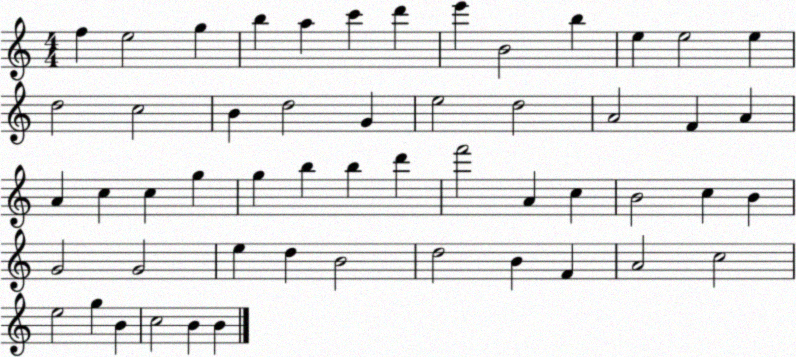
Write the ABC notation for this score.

X:1
T:
M:4/4
L:1/8
K:C
f2 e4 g2 | b2 a2 c'2 d'2 | e'2 B4 b2 | e2 e4 e2 |
d4 c4 | B2 d4 G2 | e4 d4 | A4 F2 A2 |
A2 c2 c2 g2 | g2 b2 b2 d'2 | f'4 A2 c2 | B4 c2 B2 |
G4 G4 | e2 d2 B4 | d4 B2 F2 | A4 c4 |
e4 g2 B2 | c4 B2 B2 |]